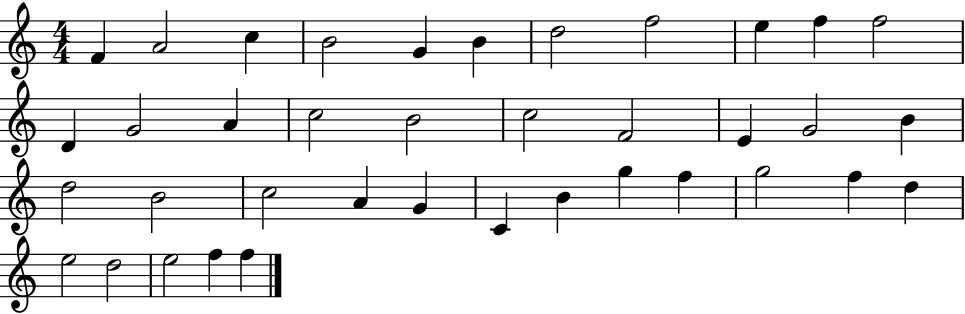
{
  \clef treble
  \numericTimeSignature
  \time 4/4
  \key c \major
  f'4 a'2 c''4 | b'2 g'4 b'4 | d''2 f''2 | e''4 f''4 f''2 | \break d'4 g'2 a'4 | c''2 b'2 | c''2 f'2 | e'4 g'2 b'4 | \break d''2 b'2 | c''2 a'4 g'4 | c'4 b'4 g''4 f''4 | g''2 f''4 d''4 | \break e''2 d''2 | e''2 f''4 f''4 | \bar "|."
}